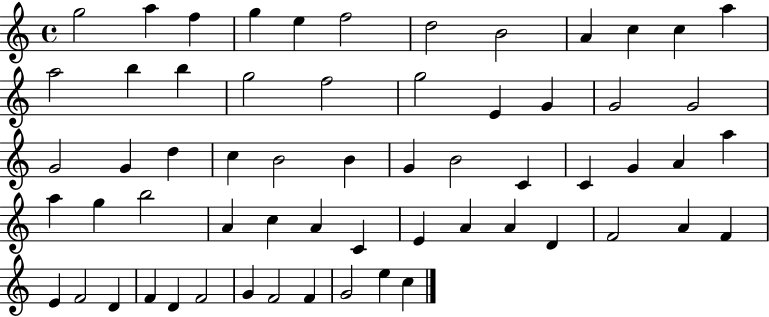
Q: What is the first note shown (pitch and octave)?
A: G5